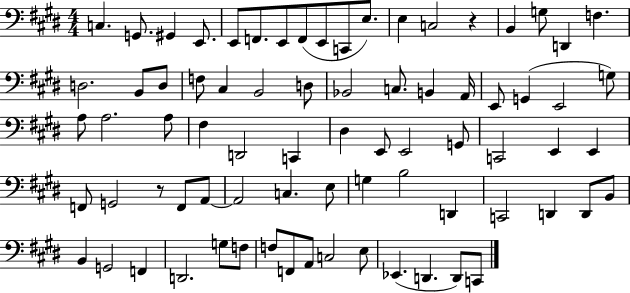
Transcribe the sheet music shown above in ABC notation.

X:1
T:
M:4/4
L:1/8
K:E clef=bass
=C,3 =G,,3/2 ^G,,2 E,,3/2 | E,, =F,,3/2 E,, (=F,, E,, =C,, E,3/2) | E,2 =C,4 z2 | B,,2 =G, =D,,2 =F,3 |
=D,6 B,, =D, | =F, C,2 B,,4 =D, | _B,,4 =C,3/2 =B,,2 A,,/2 | E,, (=G,,2 E,,4 =G,) |
A, A,6 A, | F,2 =D,,4 =C,,2 | D,2 E,, E,,4 =G,, | =C,,4 E,,2 E,,2 |
=F,, =G,,4 z =F,, A,,- | A,,4 =C,3 E, | =G,2 B,4 =D,,2 | =C,,4 =D,,2 =D,, B,, |
B,,2 =G,,4 =F,,2 | =D,,6 =G, =F, | =F, =F,, A,, =C,4 E, | (_E,,3 =D,,3 =D,,) =C,, |]